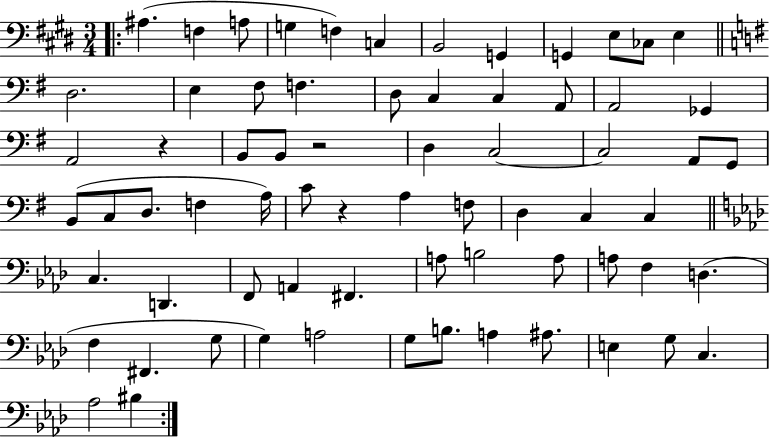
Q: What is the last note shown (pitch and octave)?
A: B#3